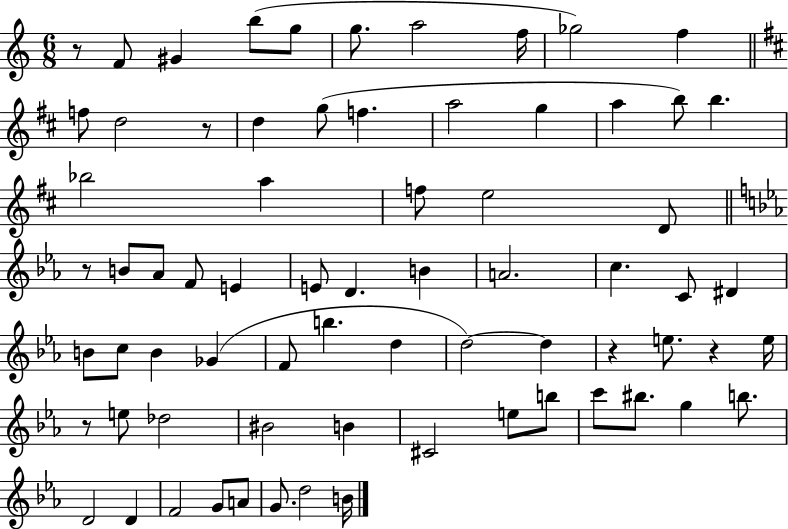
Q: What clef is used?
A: treble